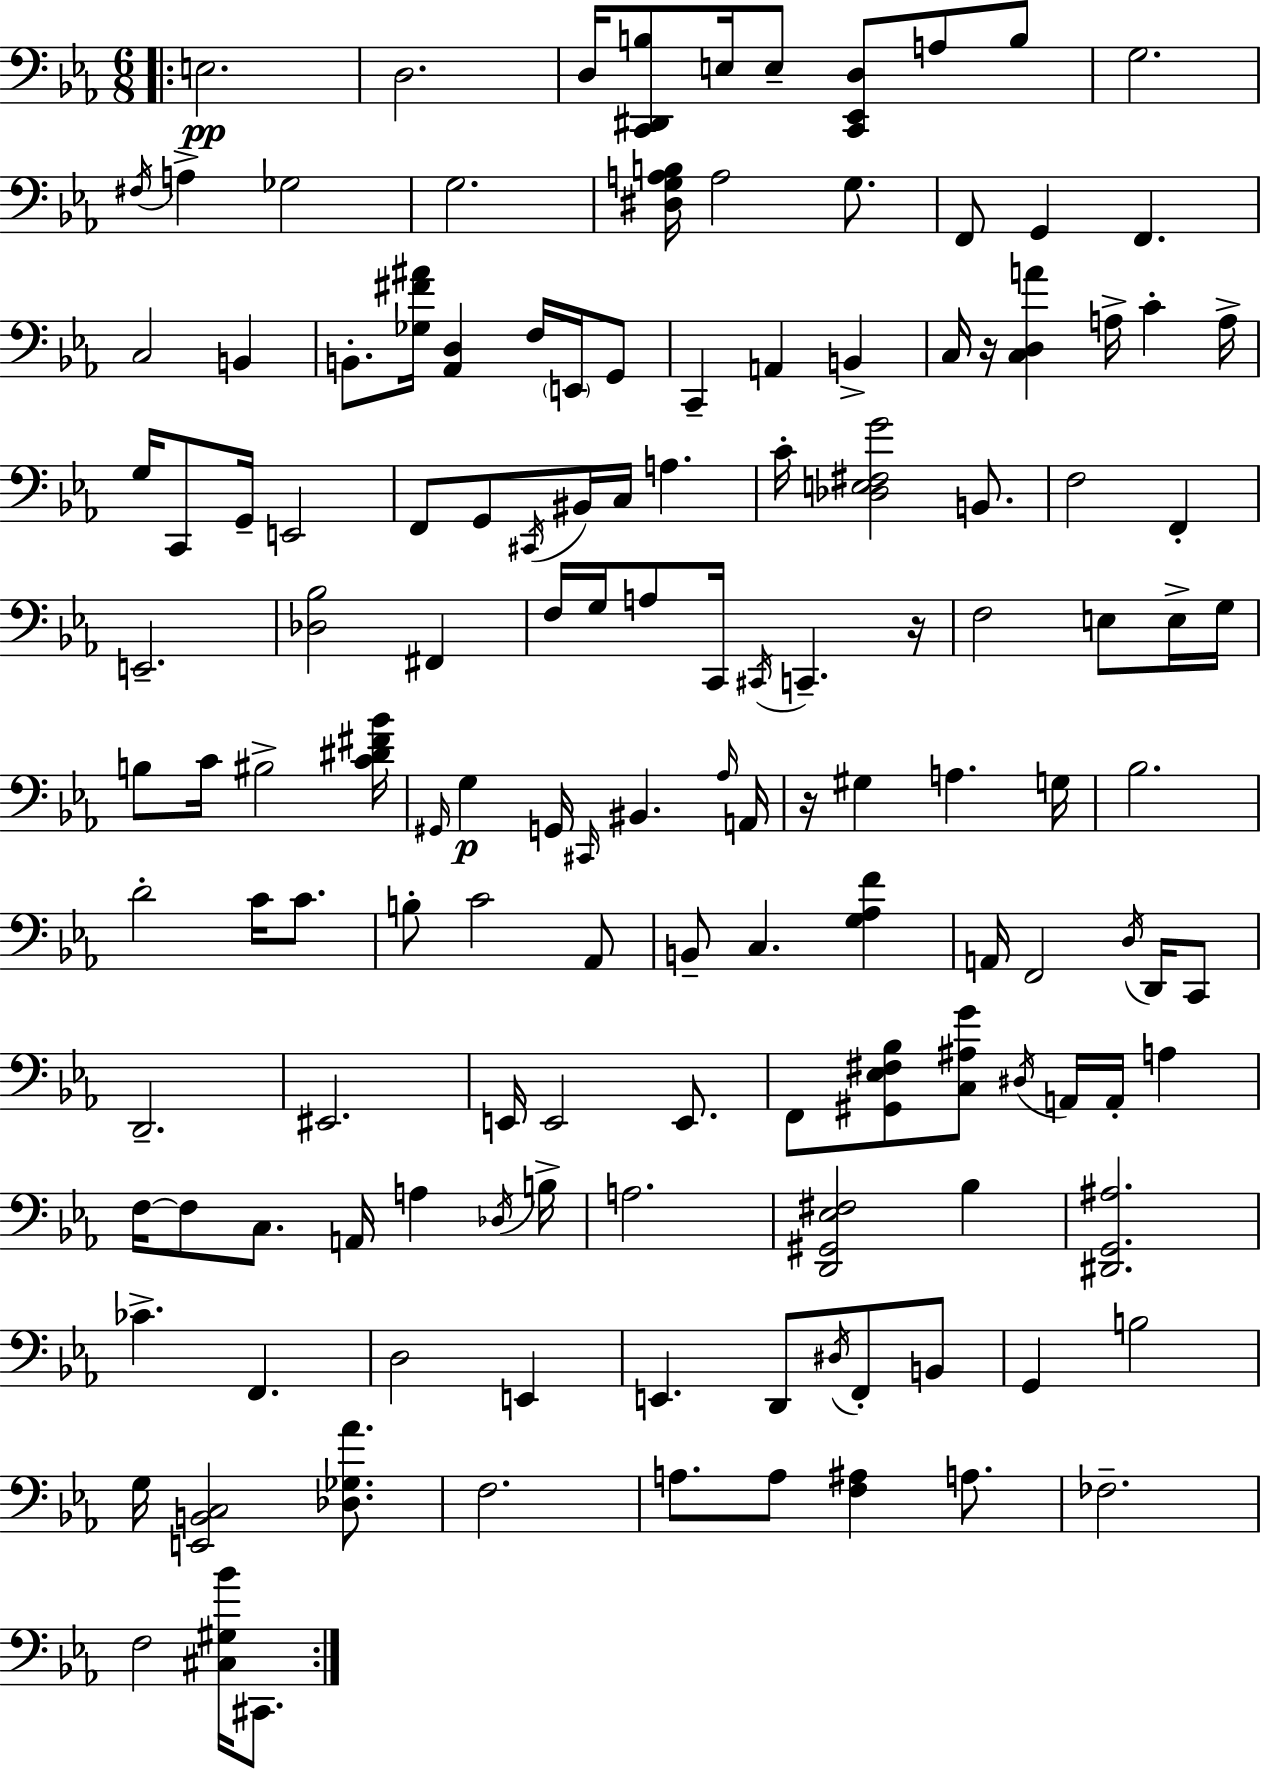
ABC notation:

X:1
T:
M:6/8
L:1/8
K:Cm clef=bass
|: !pp!=E,6 | D,6 | D,/2 [C,,^D,,=B,] =E,/2 !tenuto!=E, [C,,_E,,=D,] =A, =B, | G,6 |
{/^F,/2} !accent!=A,2 _G,4 | G,6 | [^D,G,=A,=B,]/2 =A,4 G,3/2 | F,, G,,2 F,,3 |
C,4 =B,,2 | .=B,,3/2 [_G,^F^A]/2 [_A,,D,]2 =F,/2 =E,,/2 =G,, | !tenuto!C,,2 =A,,2 !accent!=B,,2 | C,/2 z/2 [C,D,=A]2 !accent!=A,/2 .C2 !accent!=A,/2 |
G,/2 C,, !tenuto!G,,/2 =E,,4 | F,, G,, {/^C,,/2} ^B,,/2 =C,/2 =A,3 | .C/2 [_D,=E,^F,G]4 =B,,3/2 | F,4 .F,,2 |
!tenuto!=E,,6 | [_D,B,]4 ^F,,2 | F,/2 G,/2 =A, C,,/2 {/^C,,/2} !tenuto!=C,,3 z/2 | F,4 =E, !accent!=E,/2 G,/2 |
=B, C/2 !accent!^B,4 [C^D^F_B]/2 | {^G,,/2} !p!=G,2 =G,,/2 {^C,,/2} ^B,,3 {A,/2} =A,,/2 | z/2 ^G,2 =A,3 =G,/2 | B,6 |
.D4 C/2 C3/2 | .=B, C4 A,, | !tenuto!=B,, C,3 [G,A,F]2 | =A,,/2 F,,4 {/D,/2} D,,/2 C,, |
!tenuto!D,,6 | ^E,,6 | =E,,/2 =E,,4 =E,,3/2 | F,, [^G,,E,^F,B,] [C,^A,=G] {/^D,/2} =A,,/2 .=A,,/2 =A,2 |
F,/2- F, C,3/2 =A,,/2 =A,2 {/_D,/2} !accent!=B,/2 | =A,6 | [D,,^G,,E,^F,]4 B,2 | [^D,,G,,^A,]6 |
!accent!_C3 F,,3 | D,4 =E,,2 | =E,,3 D,, {/^D,/2} .F,, =B,, | G,,2 =B,4 |
G,/2 [=E,,=B,,C,]4 [_D,_G,A]3/2 | F,6 | =A,3/2 =A, [F,^A,]2 =A,3/2 | !tenuto!_F,6 |
F,4 [^C,^G,B]/2 ^C,,3/2 :|